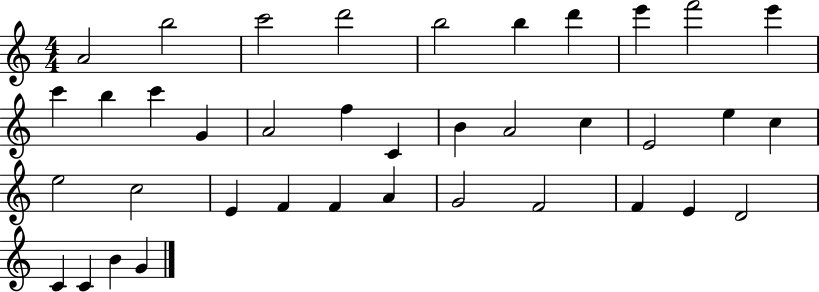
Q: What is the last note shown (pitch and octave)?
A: G4